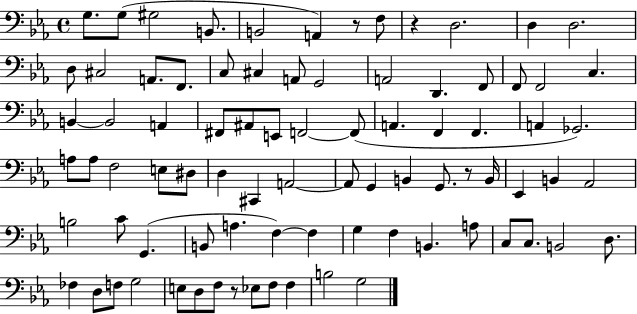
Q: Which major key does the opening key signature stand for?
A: Eb major